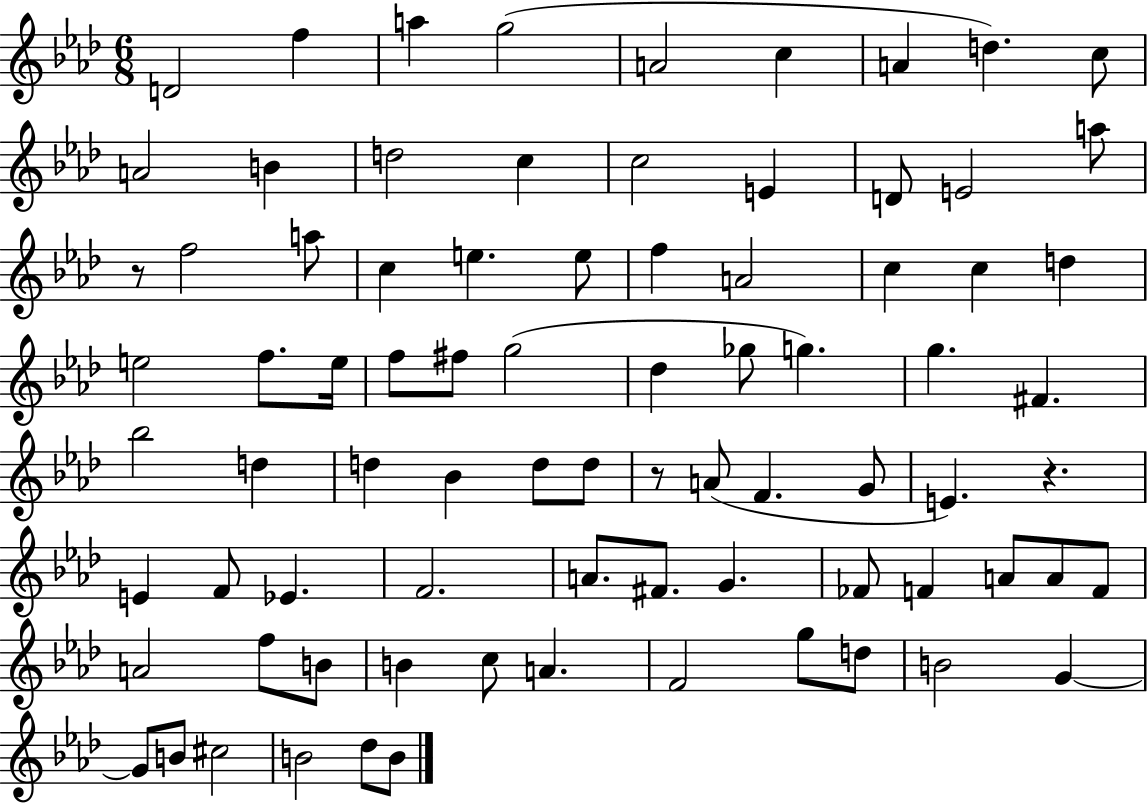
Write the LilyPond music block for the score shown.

{
  \clef treble
  \numericTimeSignature
  \time 6/8
  \key aes \major
  d'2 f''4 | a''4 g''2( | a'2 c''4 | a'4 d''4.) c''8 | \break a'2 b'4 | d''2 c''4 | c''2 e'4 | d'8 e'2 a''8 | \break r8 f''2 a''8 | c''4 e''4. e''8 | f''4 a'2 | c''4 c''4 d''4 | \break e''2 f''8. e''16 | f''8 fis''8 g''2( | des''4 ges''8 g''4.) | g''4. fis'4. | \break bes''2 d''4 | d''4 bes'4 d''8 d''8 | r8 a'8( f'4. g'8 | e'4.) r4. | \break e'4 f'8 ees'4. | f'2. | a'8. fis'8. g'4. | fes'8 f'4 a'8 a'8 f'8 | \break a'2 f''8 b'8 | b'4 c''8 a'4. | f'2 g''8 d''8 | b'2 g'4~ | \break g'8 b'8 cis''2 | b'2 des''8 b'8 | \bar "|."
}